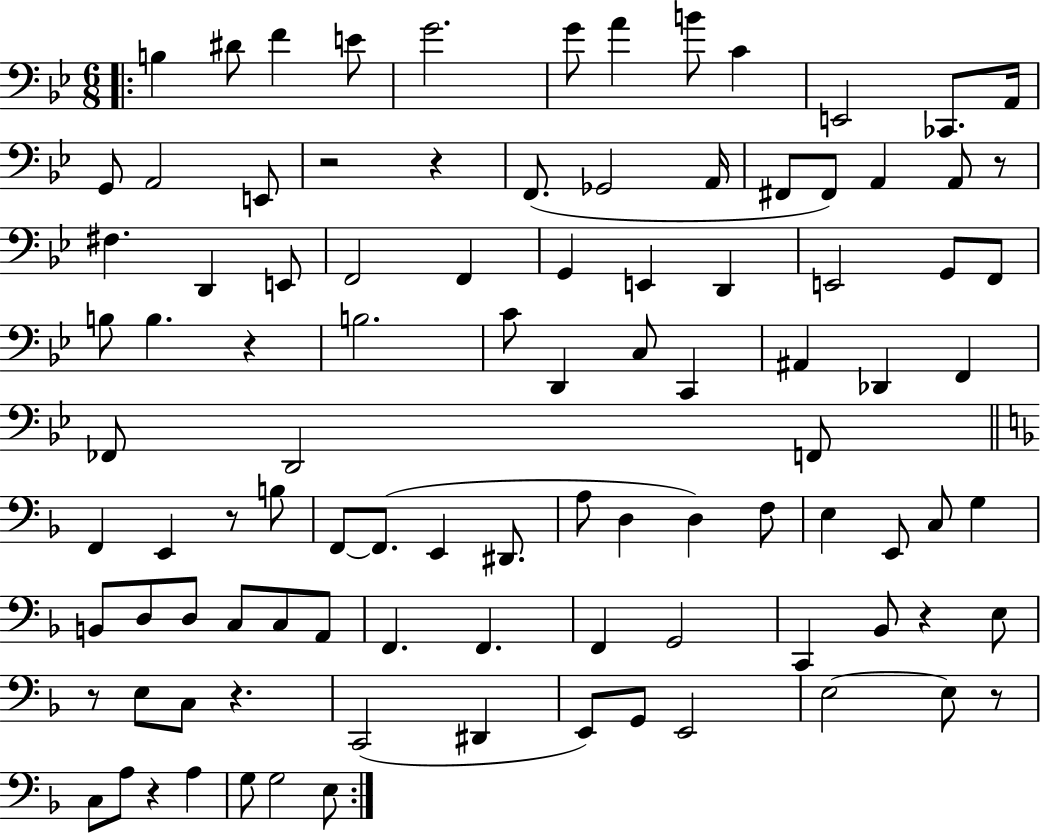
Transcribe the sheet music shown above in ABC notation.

X:1
T:
M:6/8
L:1/8
K:Bb clef=bass
|: =B,2 ^D F2 =E | G6 | G A2 =B C2 | =E,,4 _C,,3/2 A,,/2 |
G,, A,,4 =E,, | z4 z2 | (F,,3/2 _G,,4 A,,/2 | ^F,, ^F,,) A,,2 A,, z |
^F,3 D,,2 =E,, | F,,4 F,,2 | G,,2 =E,,2 D,,2 | =E,,4 G,, F,, |
=B, =B,3 z2 | =B,6 | C D,,2 C, C,,2 | ^A,,2 _D,,2 F,,2 |
_F,, D,,4 =F,, ||
K:F clef=bass
F,,2 E,,2 z =B, | F,,- (F,,3/2 E,,2 ^D,,3/2 | A, D,2 D,2) F, | E,2 E,, C, G,2 |
=B,, D, D, C, C, A,, | F,,3 F,,3 | F,,2 G,,4 | C,,2 B,, z2 E, |
z E, C, z3 | (C,,4 ^D,,2 | E,,) G,, E,,4 | E,4- E, z |
C, A, z2 A,2 | G, G,4 E, :|